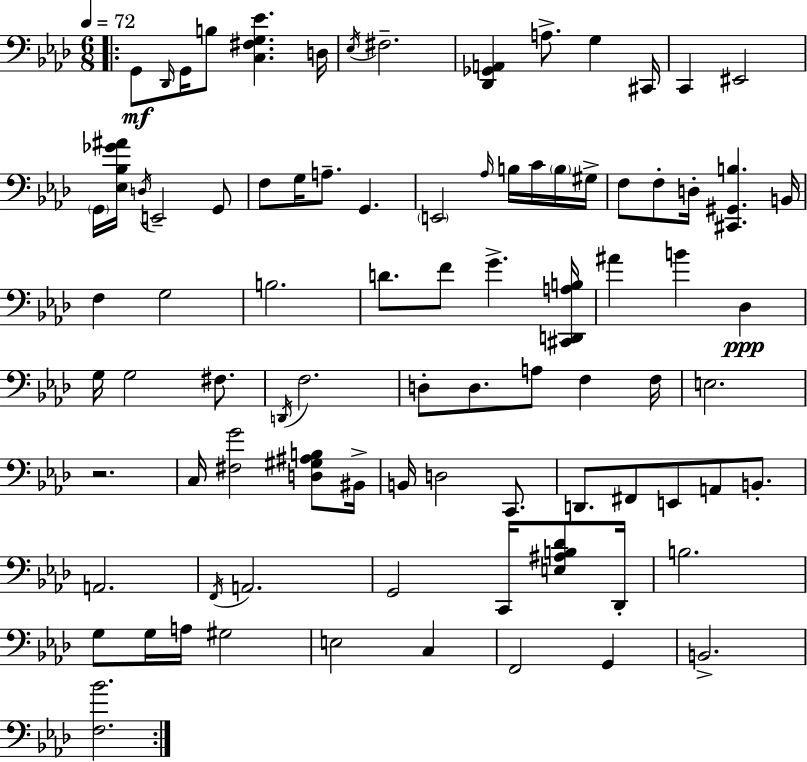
{
  \clef bass
  \numericTimeSignature
  \time 6/8
  \key aes \major
  \tempo 4 = 72
  \repeat volta 2 { \bar ".|:" g,8\mf \grace { des,16 } g,16 b8 <c fis g ees'>4. d16 | \acciaccatura { ees16 } fis2.-- | <des, ges, a,>4 a8.-> g4 cis,16 | c,4 eis,2 | \break \parenthesize g,16 <ees bes ges' ais'>16 \acciaccatura { d16 } e,2-- g,8 | f8 g16 a8.-- g,4. | \parenthesize e,2 \grace { aes16 } b16 c'16 \parenthesize b16 gis16-> | f8 f8-. d16-. <cis, gis, b>4. b,16 | \break f4 g2 | b2. | d'8. f'8 g'4.-> <cis, d, a b>16 | ais'4 b'4 des4\ppp | \break g16 g2 fis8. | \acciaccatura { d,16 } f2. | d8-. d8. a8 f4 f16 | e2. | \break r2. | c16 <fis g'>2 <d gis ais b>8 bis,16-> | b,16 d2 c,8. | d,8. fis,8 e,8 a,8 b,8.-. | \break a,2. | \acciaccatura { f,16 } a,2. | g,2 c,16 <e ais b des'>8 des,16-. | b2. | \break g8 g16 a16 gis2 | e2 c4 | f,2 g,4 | b,2.-> | \break <f bes'>2. | }
}